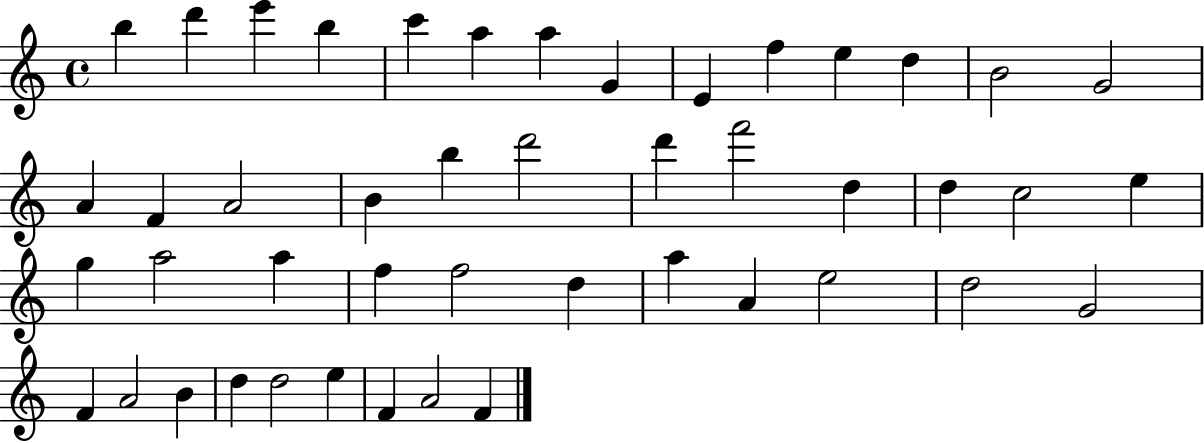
{
  \clef treble
  \time 4/4
  \defaultTimeSignature
  \key c \major
  b''4 d'''4 e'''4 b''4 | c'''4 a''4 a''4 g'4 | e'4 f''4 e''4 d''4 | b'2 g'2 | \break a'4 f'4 a'2 | b'4 b''4 d'''2 | d'''4 f'''2 d''4 | d''4 c''2 e''4 | \break g''4 a''2 a''4 | f''4 f''2 d''4 | a''4 a'4 e''2 | d''2 g'2 | \break f'4 a'2 b'4 | d''4 d''2 e''4 | f'4 a'2 f'4 | \bar "|."
}